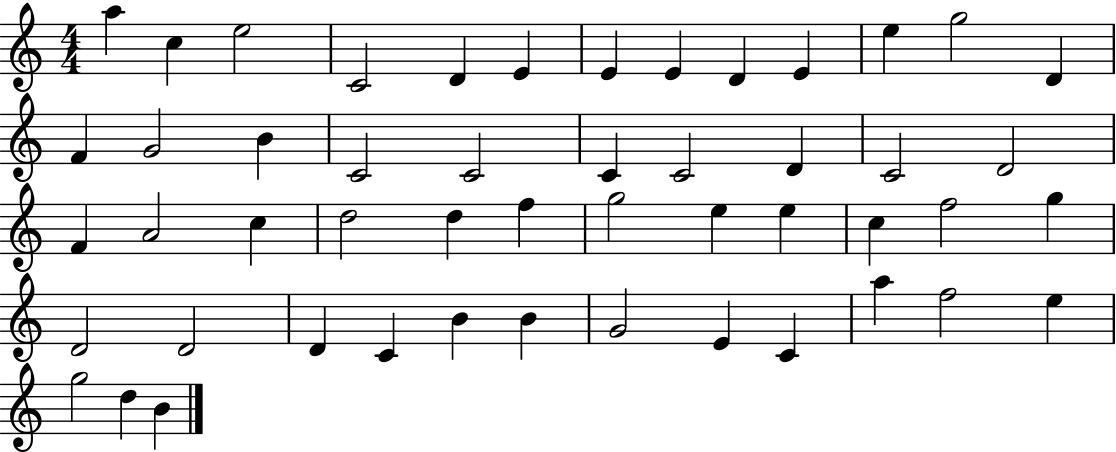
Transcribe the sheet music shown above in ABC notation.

X:1
T:
M:4/4
L:1/8
K:C
a2 c2 e4 | C4 D2 E2 | E2 E2 D2 E2 | e2 g4 D2 |
F2 G4 B2 | C4 C4 | C2 C4 D2 | C4 D4 |
F2 A4 c2 | d4 d2 f2 | g4 e2 e2 | c2 f4 g2 |
D4 D4 | D2 C2 B2 B2 | G4 E2 C2 | a2 f4 e2 |
g4 d2 B2 |]